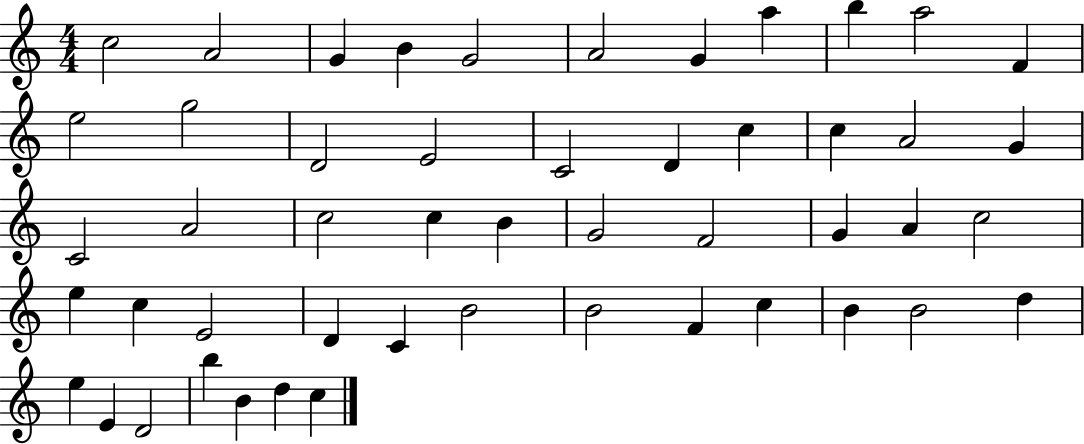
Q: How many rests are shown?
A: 0